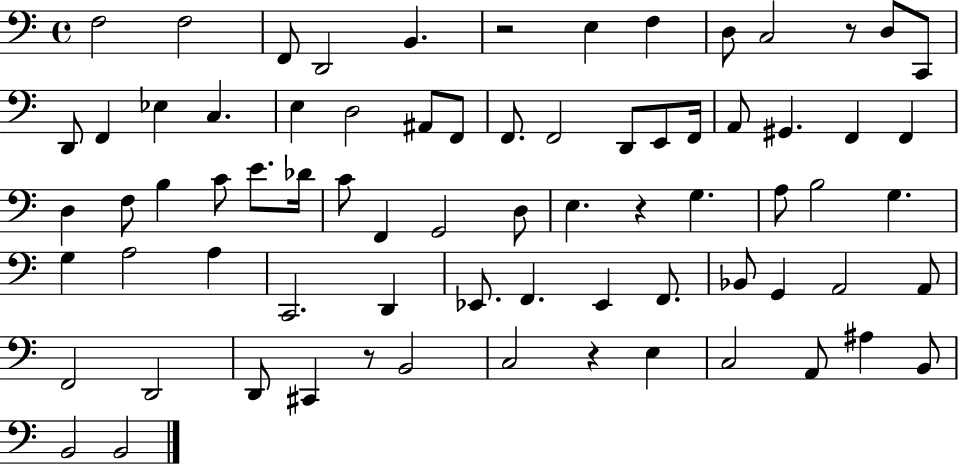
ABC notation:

X:1
T:
M:C
L:1/8
K:C clef=bass
F,4 F,4 | F,, D,,4 B,,3 | z4 E,2 F,2 | D, C,4 z D, C,, |
D,, F,,2 _E,2 C,3 | E,2 D,4 ^A,, F,, | F,,3/2 F,,4 D,, E,, F,,/2 | A,, ^G,,3 F,,2 F,,2 |
D,2 F, B,2 C E3/2 _D/2 | C F,,2 G,,4 D, | E,3 z2 G,3 | A, B,4 G,3 |
G,2 A,4 A,2 | C,,6 D,,2 | _E,,3/2 F,,3 _E,,2 F,,3/2 | _B,, G,,2 A,,4 A,, |
F,,4 D,,4 | D,, ^C,,2 z B,,4 | C,4 z2 E,2 | C,4 A,, ^A,2 B,, |
B,,4 B,,4 |]